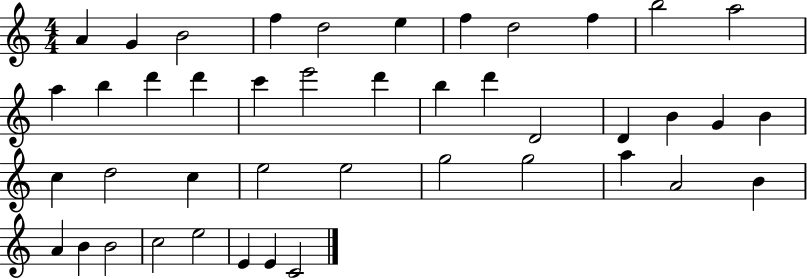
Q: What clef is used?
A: treble